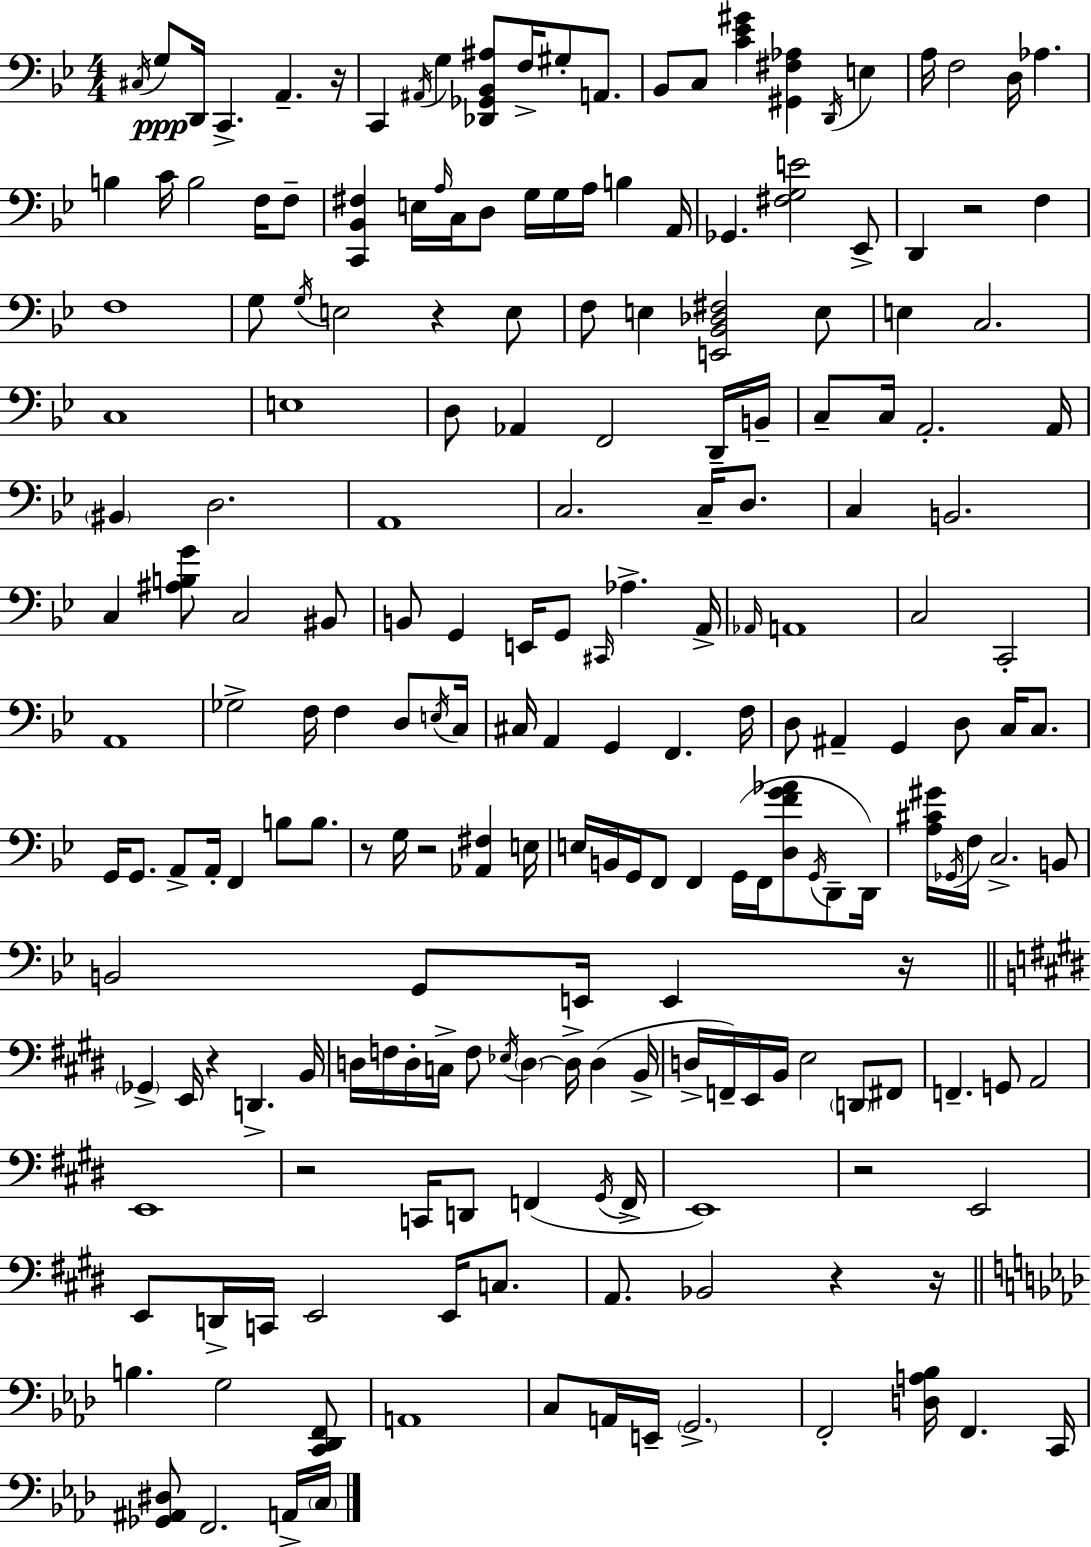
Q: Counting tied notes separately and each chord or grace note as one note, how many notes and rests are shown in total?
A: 202